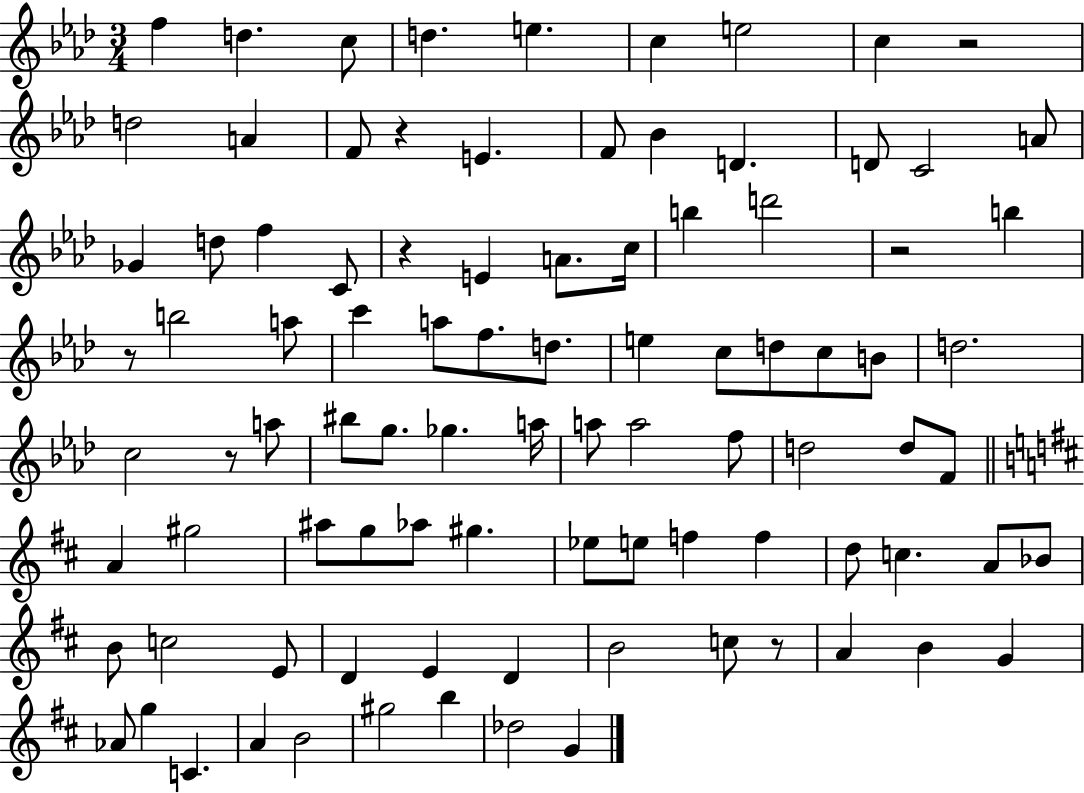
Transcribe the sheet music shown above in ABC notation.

X:1
T:
M:3/4
L:1/8
K:Ab
f2 =d3 c | =d3 =e3 | c2 =e4 | c2 z4 |
=d4 =A2 | F z2 =E3 | F B2 =D3 | =D C4 =A |
_G2 =d f2 C | z2 =E2 =A3/2 c/2 | =b2 =d'4 | z4 =b2 |
z =b4 =a | c'2 =a f3/2 =d3/2 | =e2 c =d c =B | =d6 |
c4 z =a | ^b g3/2 _g3 =a/2 | =a =a4 f | =d4 =d F ||
K:Bm
A2 ^g4 | ^a g _a ^g3 | _e =e =f2 =f2 | d =c3 A _B |
B =c4 E | D2 E2 D2 | B4 =c z | A2 B2 G2 |
_A g2 =C3 | A2 B4 | ^g4 b2 | _d4 G2 |]